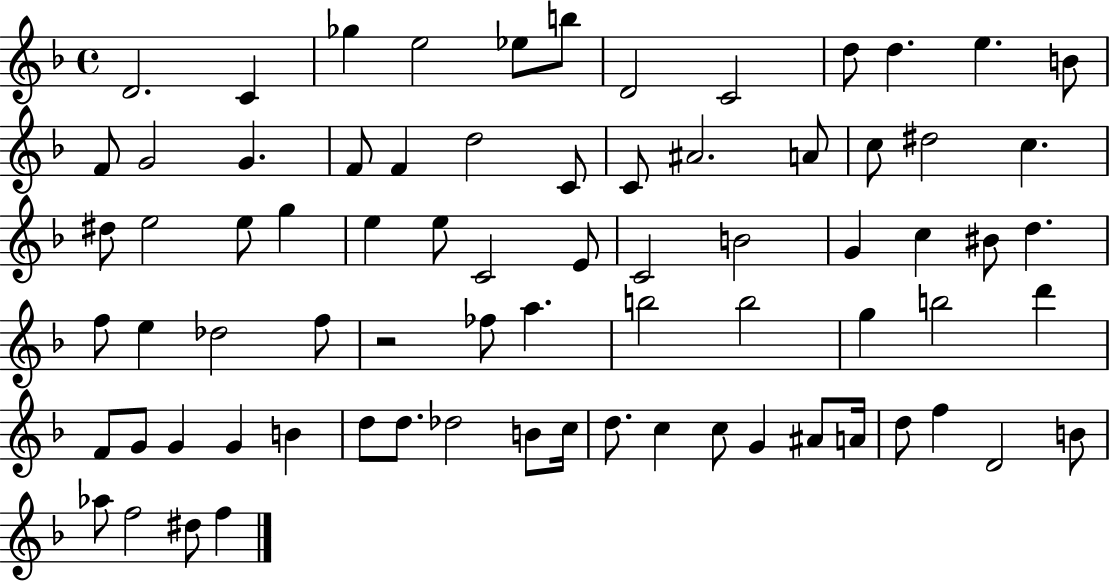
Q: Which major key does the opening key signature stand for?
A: F major